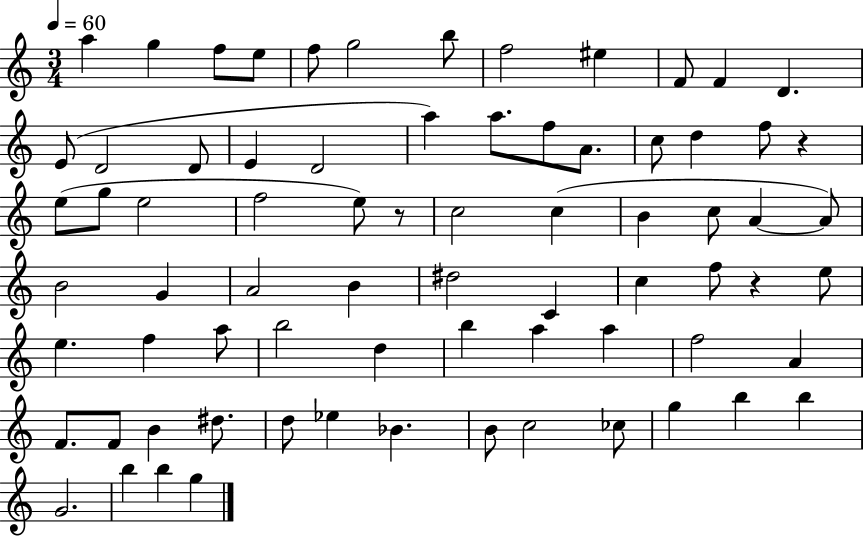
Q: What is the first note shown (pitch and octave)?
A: A5